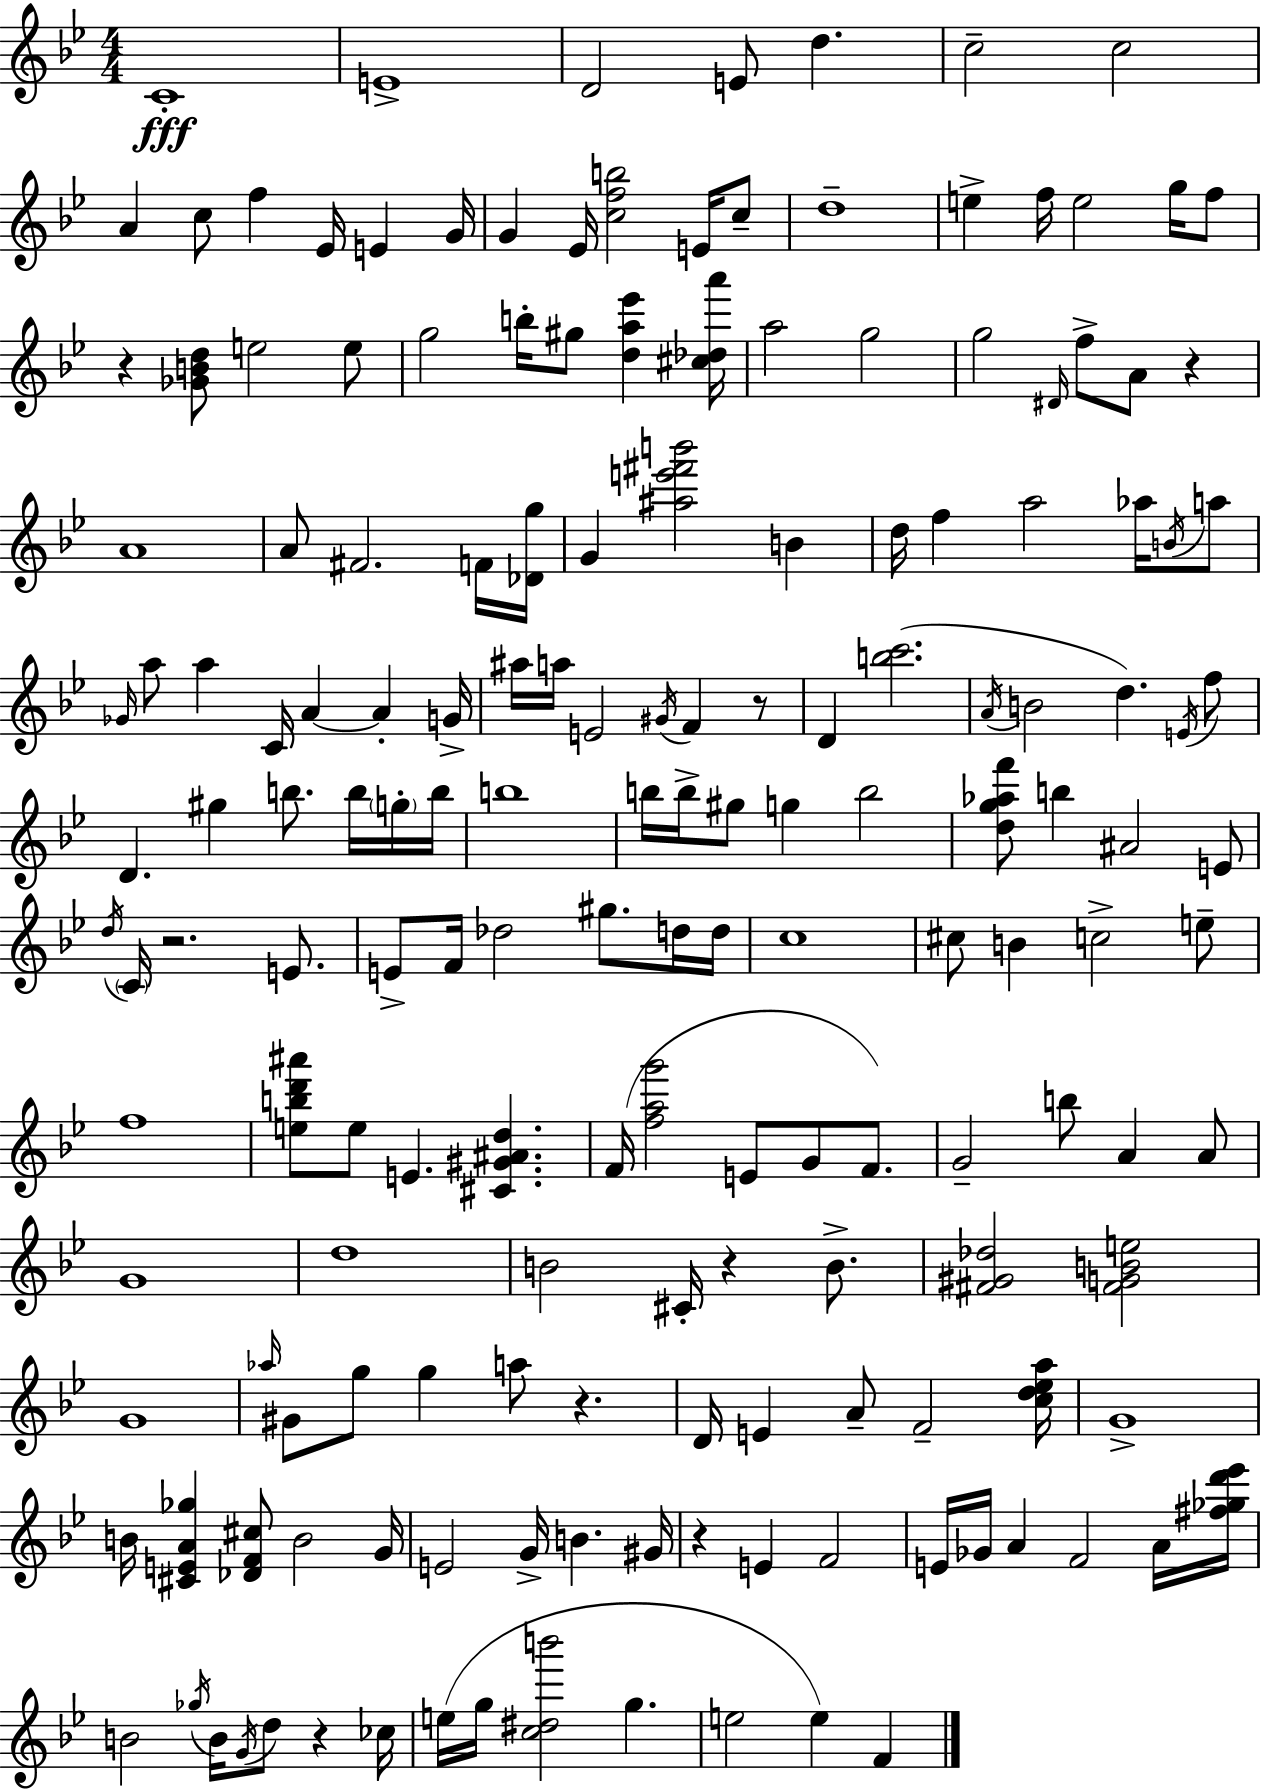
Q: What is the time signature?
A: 4/4